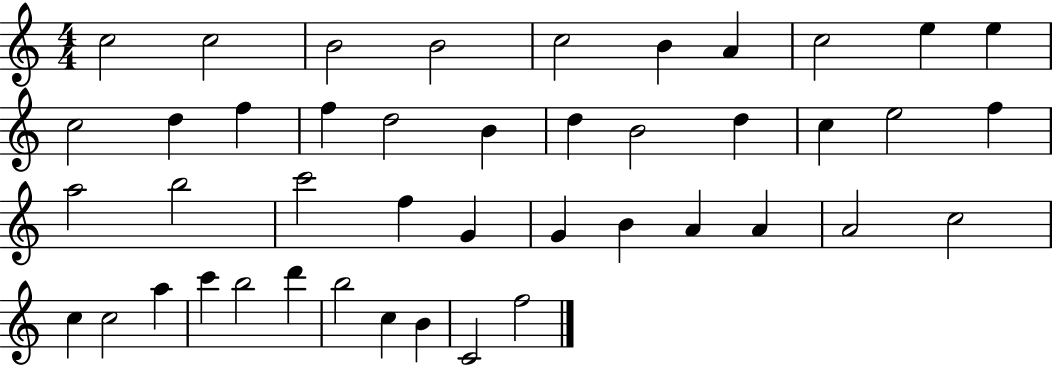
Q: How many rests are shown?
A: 0